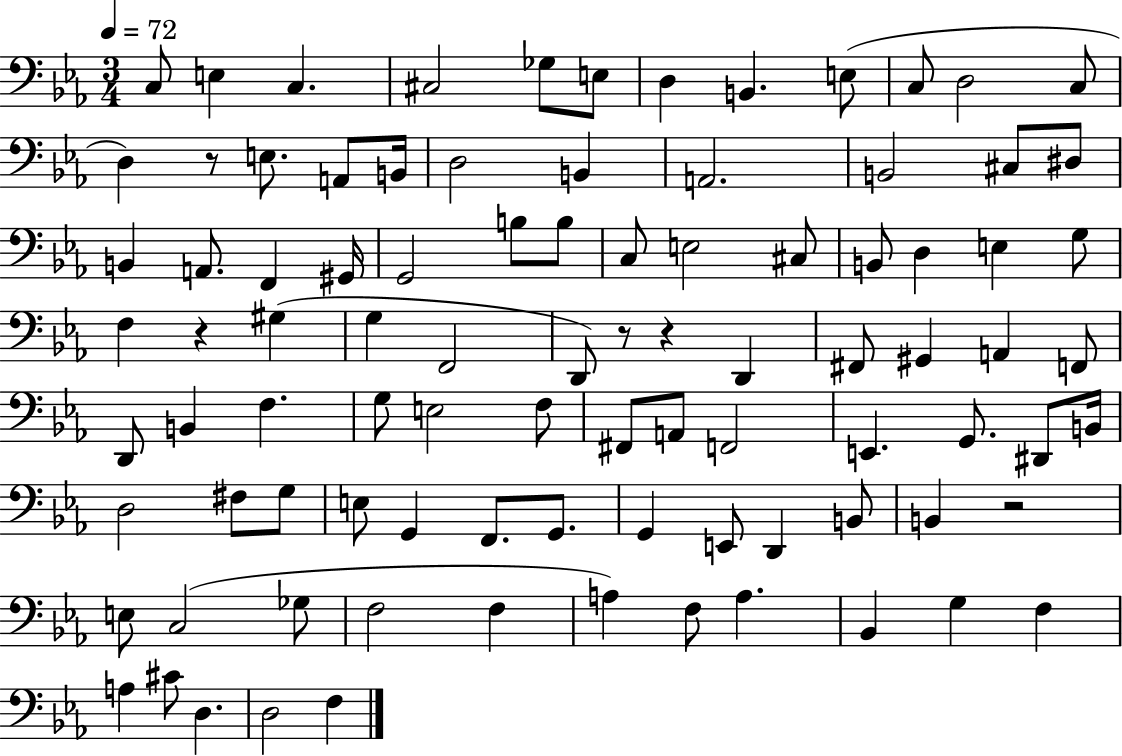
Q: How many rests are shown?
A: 5